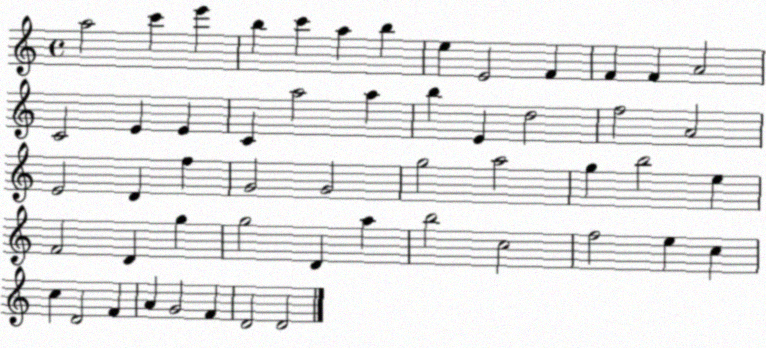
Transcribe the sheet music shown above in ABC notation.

X:1
T:
M:C
L:1/8
K:C
a4 c'2 e'2 | b2 c'2 a2 b2 | e2 E4 F2 | F2 F2 A4 |
C4 E2 E2 | C2 a4 a2 | b2 E2 d4 | f4 A4 |
E4 D2 f2 | G4 G4 | g4 a4 | g2 b4 e2 |
F4 D2 g2 | g4 D2 a2 | b4 c4 | f4 e2 c2 |
c2 D4 F2 | A2 G4 F2 | D4 D4 |]